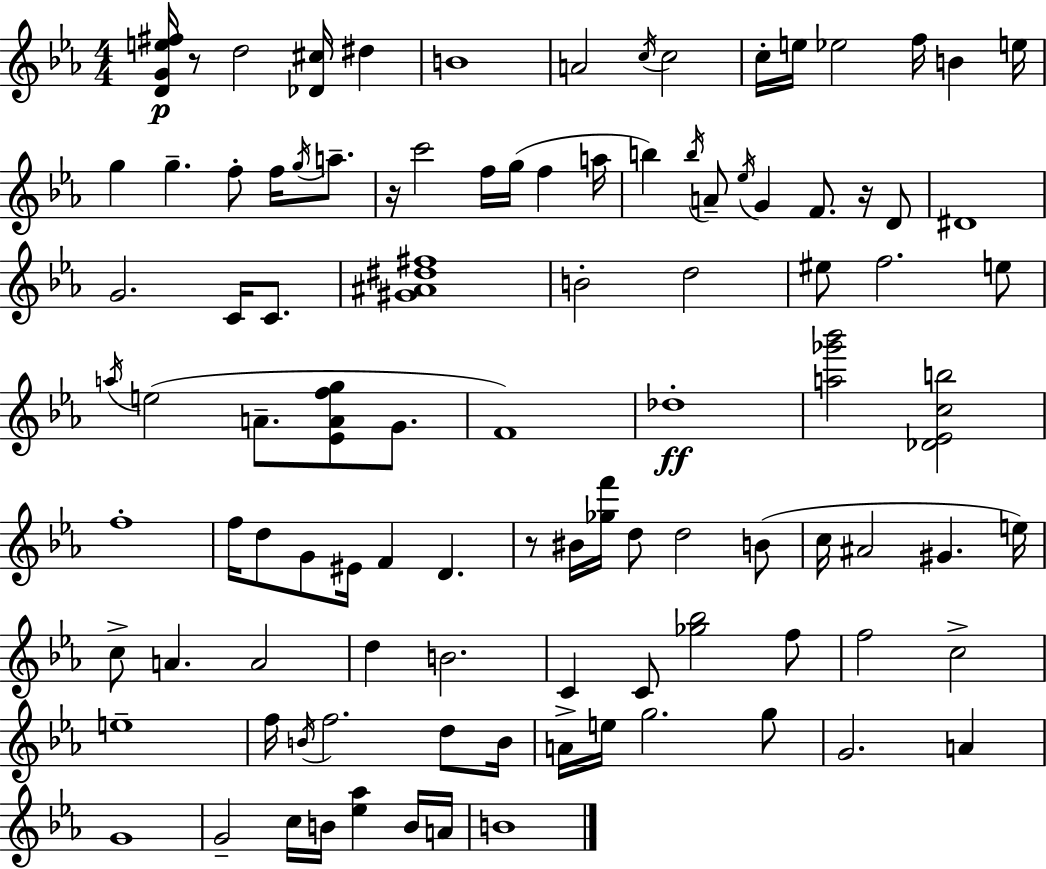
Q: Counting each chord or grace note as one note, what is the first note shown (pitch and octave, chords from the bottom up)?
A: [D4,G4,E5,F#5]